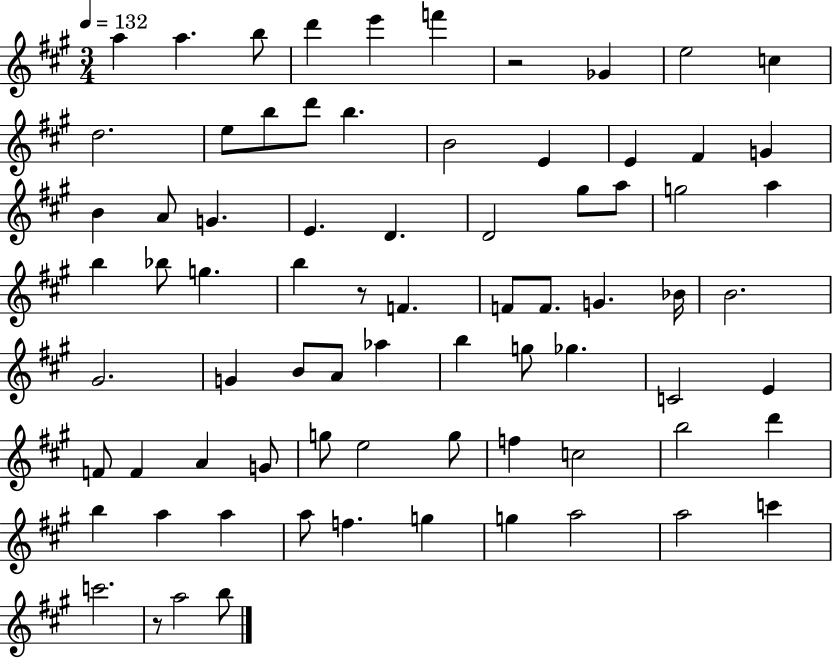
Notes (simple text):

A5/q A5/q. B5/e D6/q E6/q F6/q R/h Gb4/q E5/h C5/q D5/h. E5/e B5/e D6/e B5/q. B4/h E4/q E4/q F#4/q G4/q B4/q A4/e G4/q. E4/q. D4/q. D4/h G#5/e A5/e G5/h A5/q B5/q Bb5/e G5/q. B5/q R/e F4/q. F4/e F4/e. G4/q. Bb4/s B4/h. G#4/h. G4/q B4/e A4/e Ab5/q B5/q G5/e Gb5/q. C4/h E4/q F4/e F4/q A4/q G4/e G5/e E5/h G5/e F5/q C5/h B5/h D6/q B5/q A5/q A5/q A5/e F5/q. G5/q G5/q A5/h A5/h C6/q C6/h. R/e A5/h B5/e